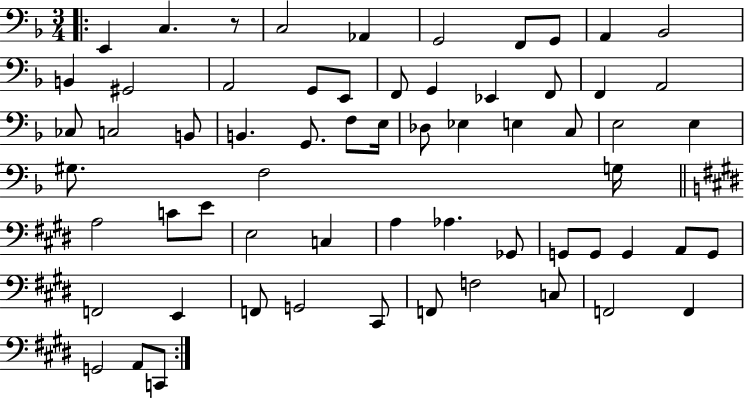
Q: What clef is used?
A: bass